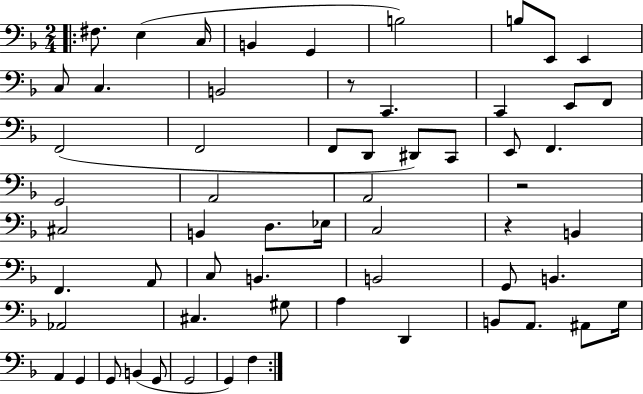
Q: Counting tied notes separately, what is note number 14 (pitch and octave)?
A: C2